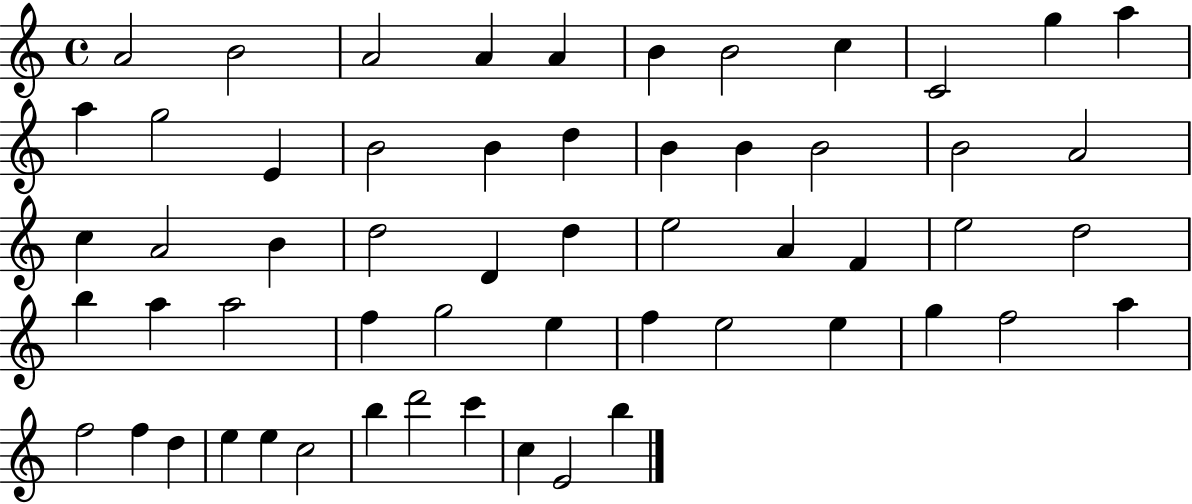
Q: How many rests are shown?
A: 0